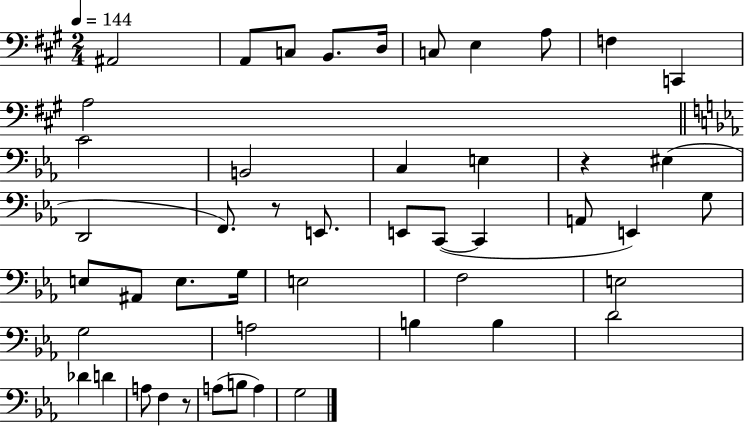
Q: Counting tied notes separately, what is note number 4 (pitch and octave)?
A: B2